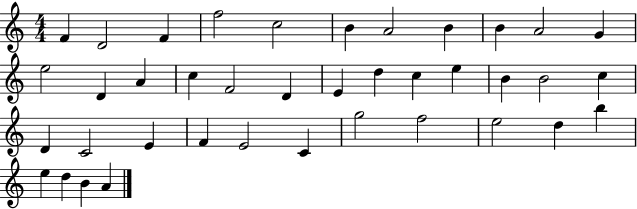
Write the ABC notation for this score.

X:1
T:
M:4/4
L:1/8
K:C
F2 D4 F2 | f4 c4 | B2 A4 B2 | B2 A4 G2 |
e4 D2 A2 | c2 F4 D2 | E2 d2 c2 e2 | B2 B4 c2 |
D2 C4 E2 | F2 E4 C2 | g4 f4 | e4 d2 b2 |
e2 d2 B2 A2 |]